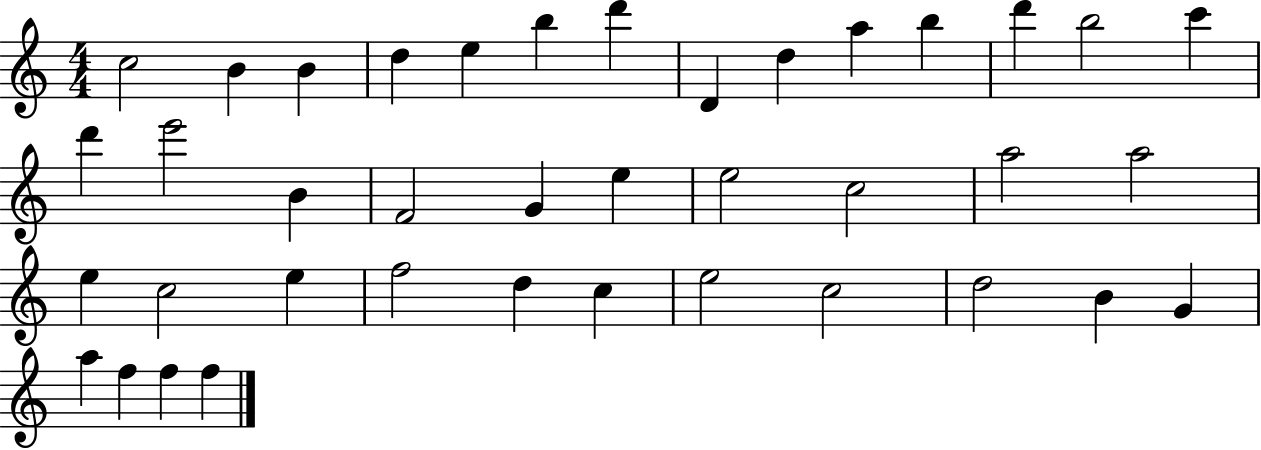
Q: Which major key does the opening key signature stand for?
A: C major